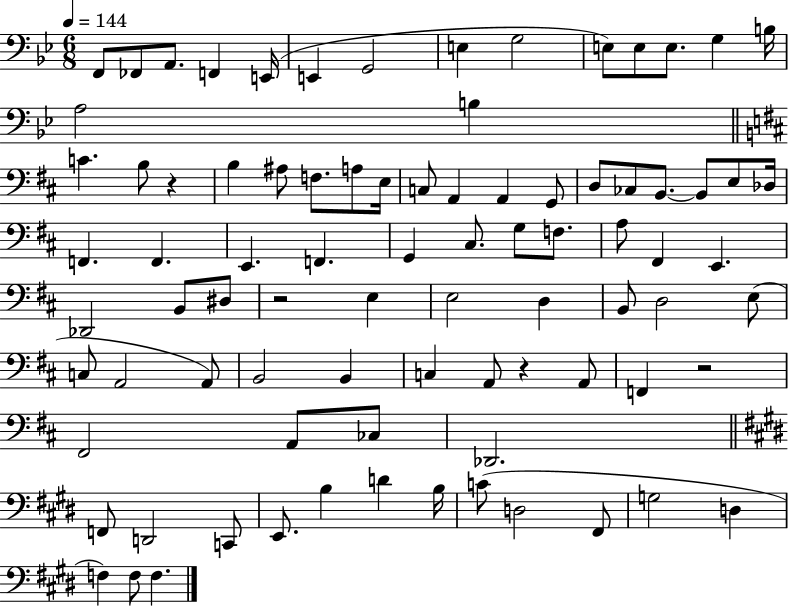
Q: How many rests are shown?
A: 4